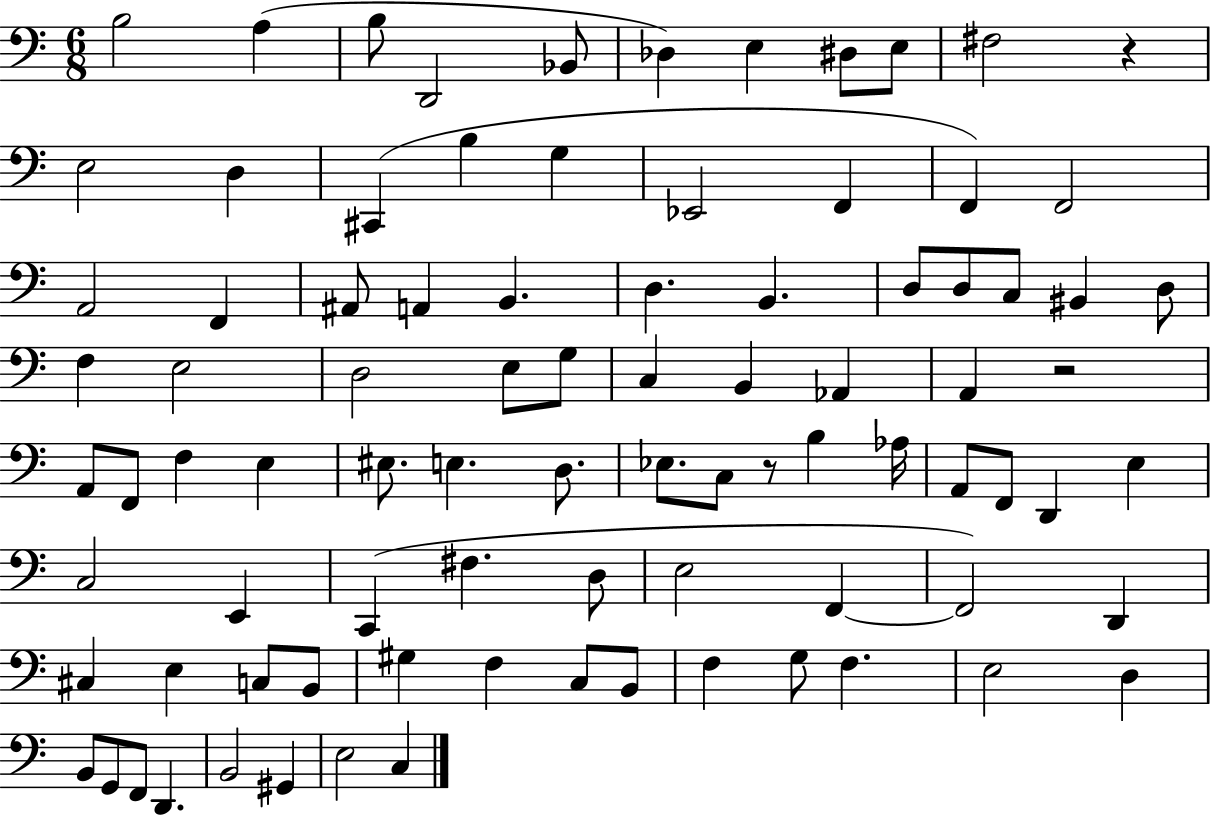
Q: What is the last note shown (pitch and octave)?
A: C3